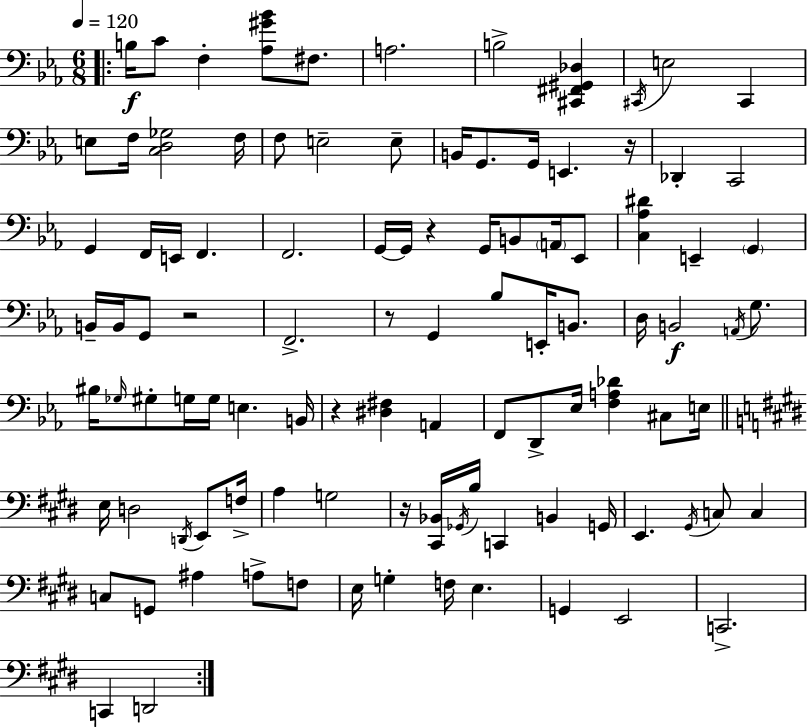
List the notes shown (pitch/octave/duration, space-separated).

B3/s C4/e F3/q [Ab3,G#4,Bb4]/e F#3/e. A3/h. B3/h [C#2,F#2,G#2,Db3]/q {C#2/s} E3/h C#2/q E3/e F3/s [C3,D3,Gb3]/h F3/s F3/e E3/h E3/e B2/s G2/e. G2/s E2/q. R/s Db2/q C2/h G2/q F2/s E2/s F2/q. F2/h. G2/s G2/s R/q G2/s B2/e A2/s Eb2/e [C3,Ab3,D#4]/q E2/q G2/q B2/s B2/s G2/e R/h F2/h. R/e G2/q Bb3/e E2/s B2/e. D3/s B2/h {A2/s} G3/e. B#3/s {Gb3/s} G#3/e G3/s G3/s E3/q. B2/s R/q [D#3,F#3]/q A2/q F2/e D2/e Eb3/s [F3,A3,Db4]/q C#3/e E3/s E3/s D3/h {D2/s} E2/e F3/s A3/q G3/h R/s [C#2,Bb2]/s {Gb2/s} B3/s C2/q B2/q G2/s E2/q. {G#2/s} C3/e C3/q C3/e G2/e A#3/q A3/e F3/e E3/s G3/q F3/s E3/q. G2/q E2/h C2/h. C2/q D2/h